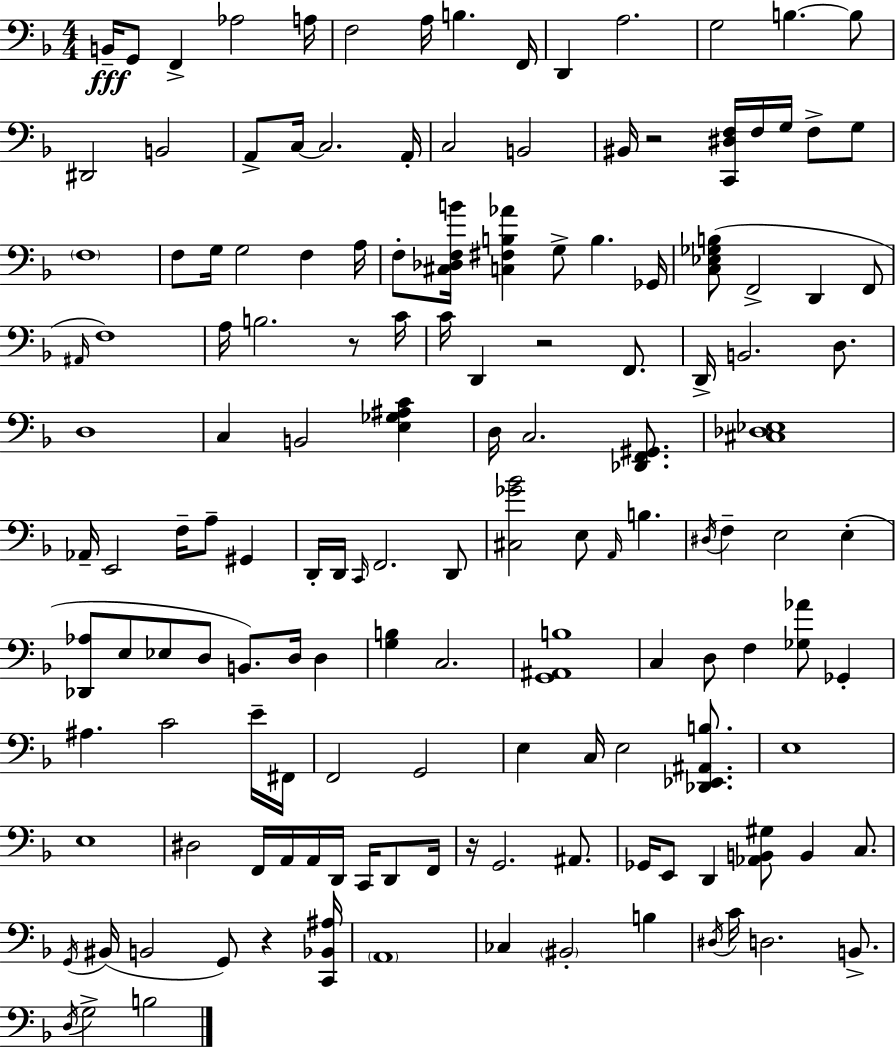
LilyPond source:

{
  \clef bass
  \numericTimeSignature
  \time 4/4
  \key d \minor
  b,16--\fff g,8 f,4-> aes2 a16 | f2 a16 b4. f,16 | d,4 a2. | g2 b4.~ b8 | \break dis,2 b,2 | a,8-> c16~ c2. a,16-. | c2 b,2 | bis,16 r2 <c, dis f>16 f16 g16 f8-> g8 | \break \parenthesize f1 | f8 g16 g2 f4 a16 | f8-. <cis des f b'>16 <c fis b aes'>4 g8-> b4. ges,16 | <c ees ges b>8( f,2-> d,4 f,8 | \break \grace { ais,16 } f1) | a16 b2. r8 c'16 | c'16 d,4 r2 f,8. | d,16-> b,2. d8. | \break d1 | c4 b,2 <e ges ais c'>4 | d16 c2. <des, f, gis,>8. | <cis des ees>1 | \break aes,16-- e,2 f16-- a8-- gis,4 | d,16-. d,16 \grace { c,16 } f,2. d,8 | <cis ges' bes'>2 e8 \grace { a,16 } b4. | \acciaccatura { dis16 } f4-- e2 e4-.( | \break <des, aes>8 e8 ees8 d8 b,8.) d16 d4 | <g b>4 c2. | <g, ais, b>1 | c4 d8 f4 <ges aes'>8 ges,4-. | \break ais4. c'2 e'16-- fis,16 | f,2 g,2 | e4 c16 e2 <des, ees, ais, b>8. | e1 | \break e1 | dis2 f,16 a,16 a,16 d,16 c,16 d,8 f,16 | r16 g,2. ais,8. | ges,16 e,8 d,4 <aes, b, gis>8 b,4 c8. | \break \acciaccatura { g,16 }( bis,16 b,2 g,8) r4 <c, bes, ais>16 | \parenthesize a,1 | ces4 \parenthesize bis,2-. b4 | \acciaccatura { dis16 } c'16 d2. b,8.-> | \break \acciaccatura { d16 } g2-> b2 | \bar "|."
}